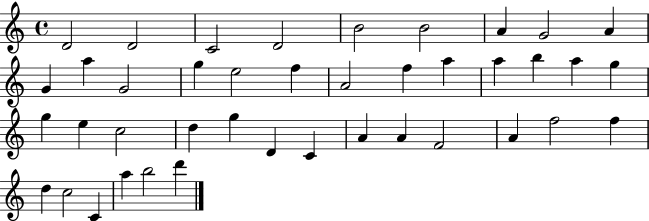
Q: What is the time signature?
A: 4/4